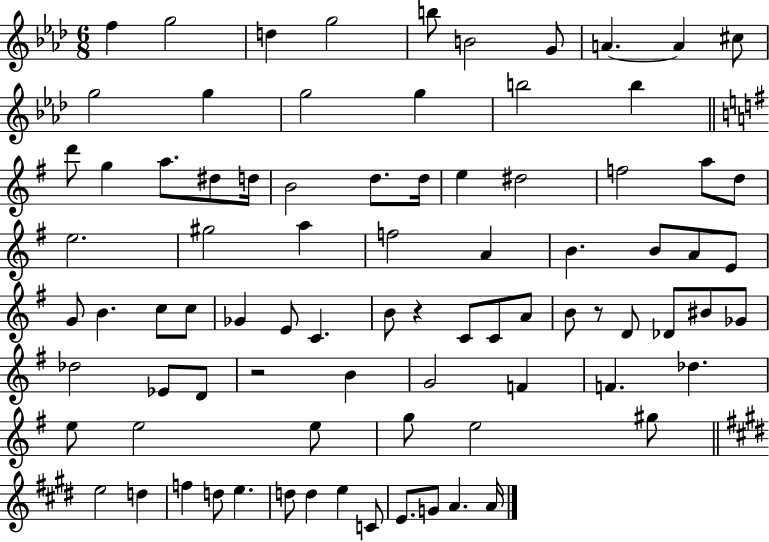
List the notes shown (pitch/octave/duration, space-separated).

F5/q G5/h D5/q G5/h B5/e B4/h G4/e A4/q. A4/q C#5/e G5/h G5/q G5/h G5/q B5/h B5/q D6/e G5/q A5/e. D#5/e D5/s B4/h D5/e. D5/s E5/q D#5/h F5/h A5/e D5/e E5/h. G#5/h A5/q F5/h A4/q B4/q. B4/e A4/e E4/e G4/e B4/q. C5/e C5/e Gb4/q E4/e C4/q. B4/e R/q C4/e C4/e A4/e B4/e R/e D4/e Db4/e B#4/e Gb4/e Db5/h Eb4/e D4/e R/h B4/q G4/h F4/q F4/q. Db5/q. E5/e E5/h E5/e G5/e E5/h G#5/e E5/h D5/q F5/q D5/e E5/q. D5/e D5/q E5/q C4/e E4/e. G4/e A4/q. A4/s